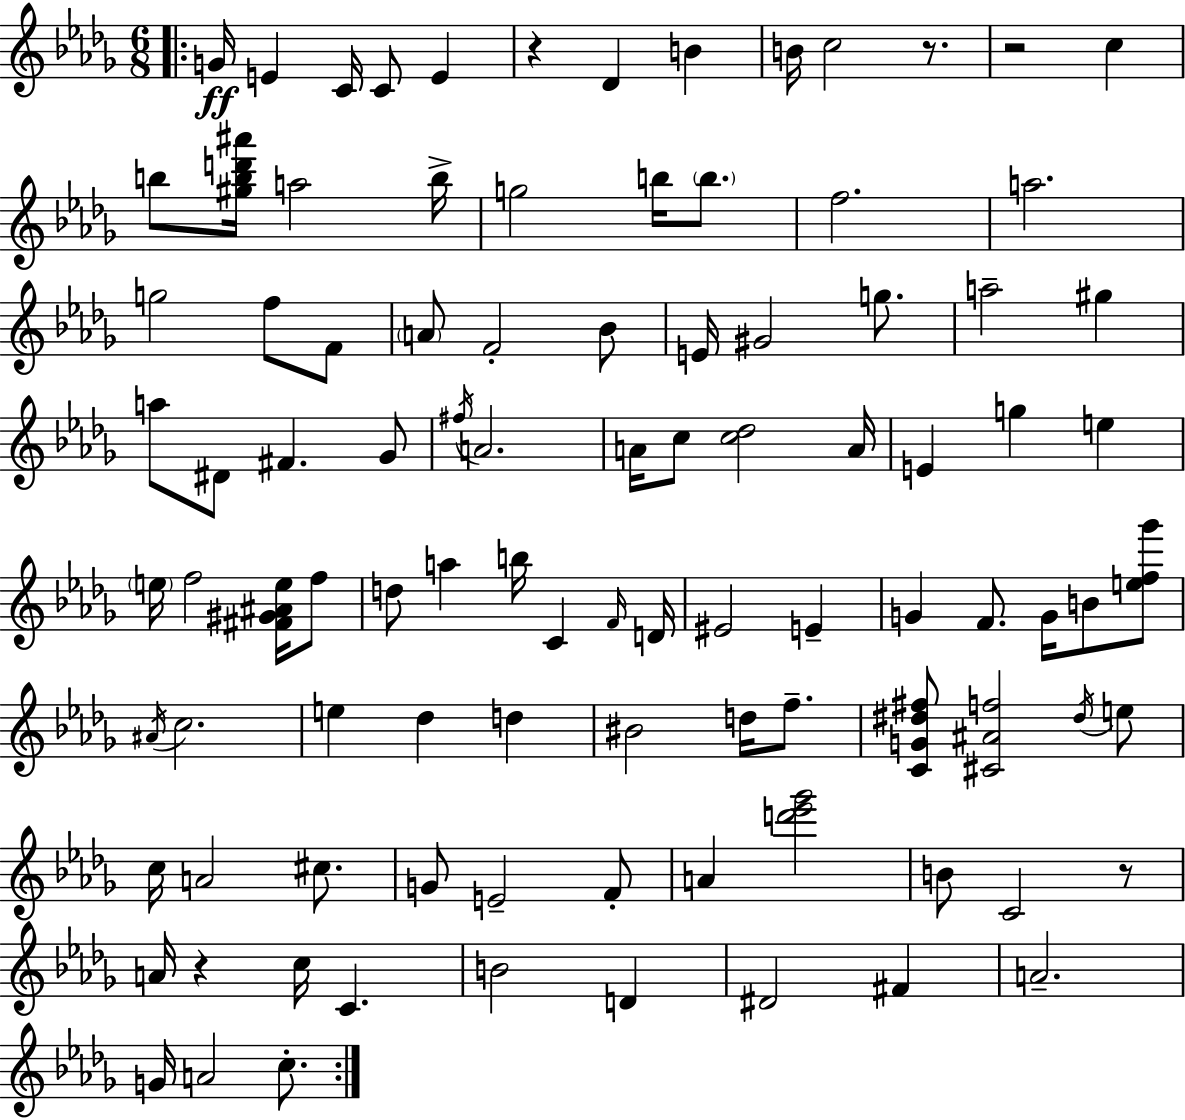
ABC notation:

X:1
T:
M:6/8
L:1/8
K:Bbm
|: !ff!=G/2 =E2 C/2 C =E2 | z2 D2 =B2 | =B/2 c4 z3/2 | z4 c2 |
=b [^g=b=d'^a']/2 =a4 !accent!=b/2 | =g4 =b/2 =b3/2 | f6 | =a6 |
=g4 f F | =A .F4 B | =E/2 ^G4 =g3/2 | !tenuto!=a4 ^g2 |
=a ^D ^F3 G | {/^f/2} =A6 | =A/2 c [cd]4 =A/2 | =E2 =g2 =e2 |
=e/2 f4 [^F^G^A=e]/2 =f | =d =a2 =b/2 C2 {F/2} =D/2 | ^E4 !tenuto!=E2 | =G2 F3/2 =G/2 =B [=ef_g'] |
{/^A/2} c6 | =e2 d2 =d2 | ^B4 =d/2 !tenuto!f3/2 | [C=G^d^f] [^C^A=f]4 {/^d/2} =e |
c/2 =A4 ^c3/2 | =G !tenuto!=E4 .F | =A2 [=d'e'g']4 | =B C4 z |
=A/2 z2 c/2 C3 | =B4 =D2 | ^D4 ^F2 | !tenuto!=A6 |
=G/2 =A4 .c3/2 :|